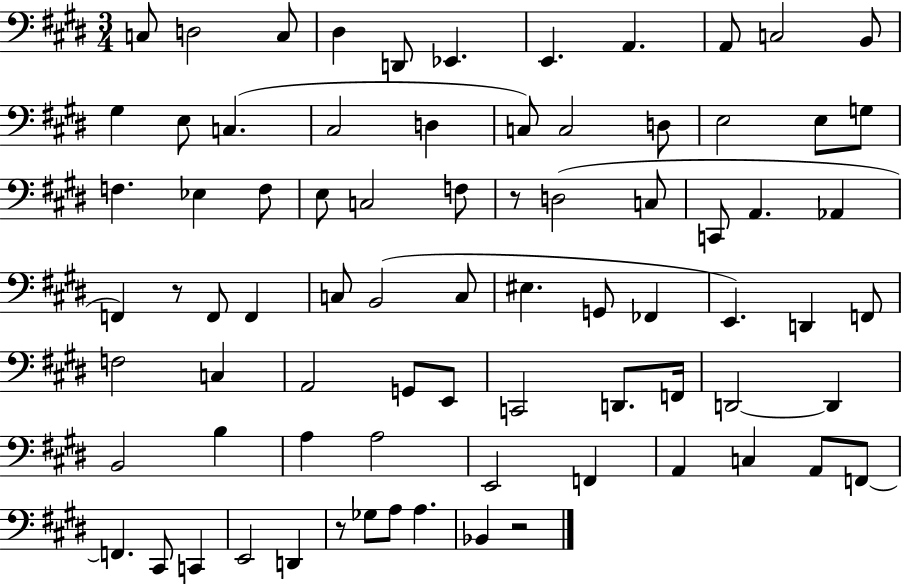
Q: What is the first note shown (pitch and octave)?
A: C3